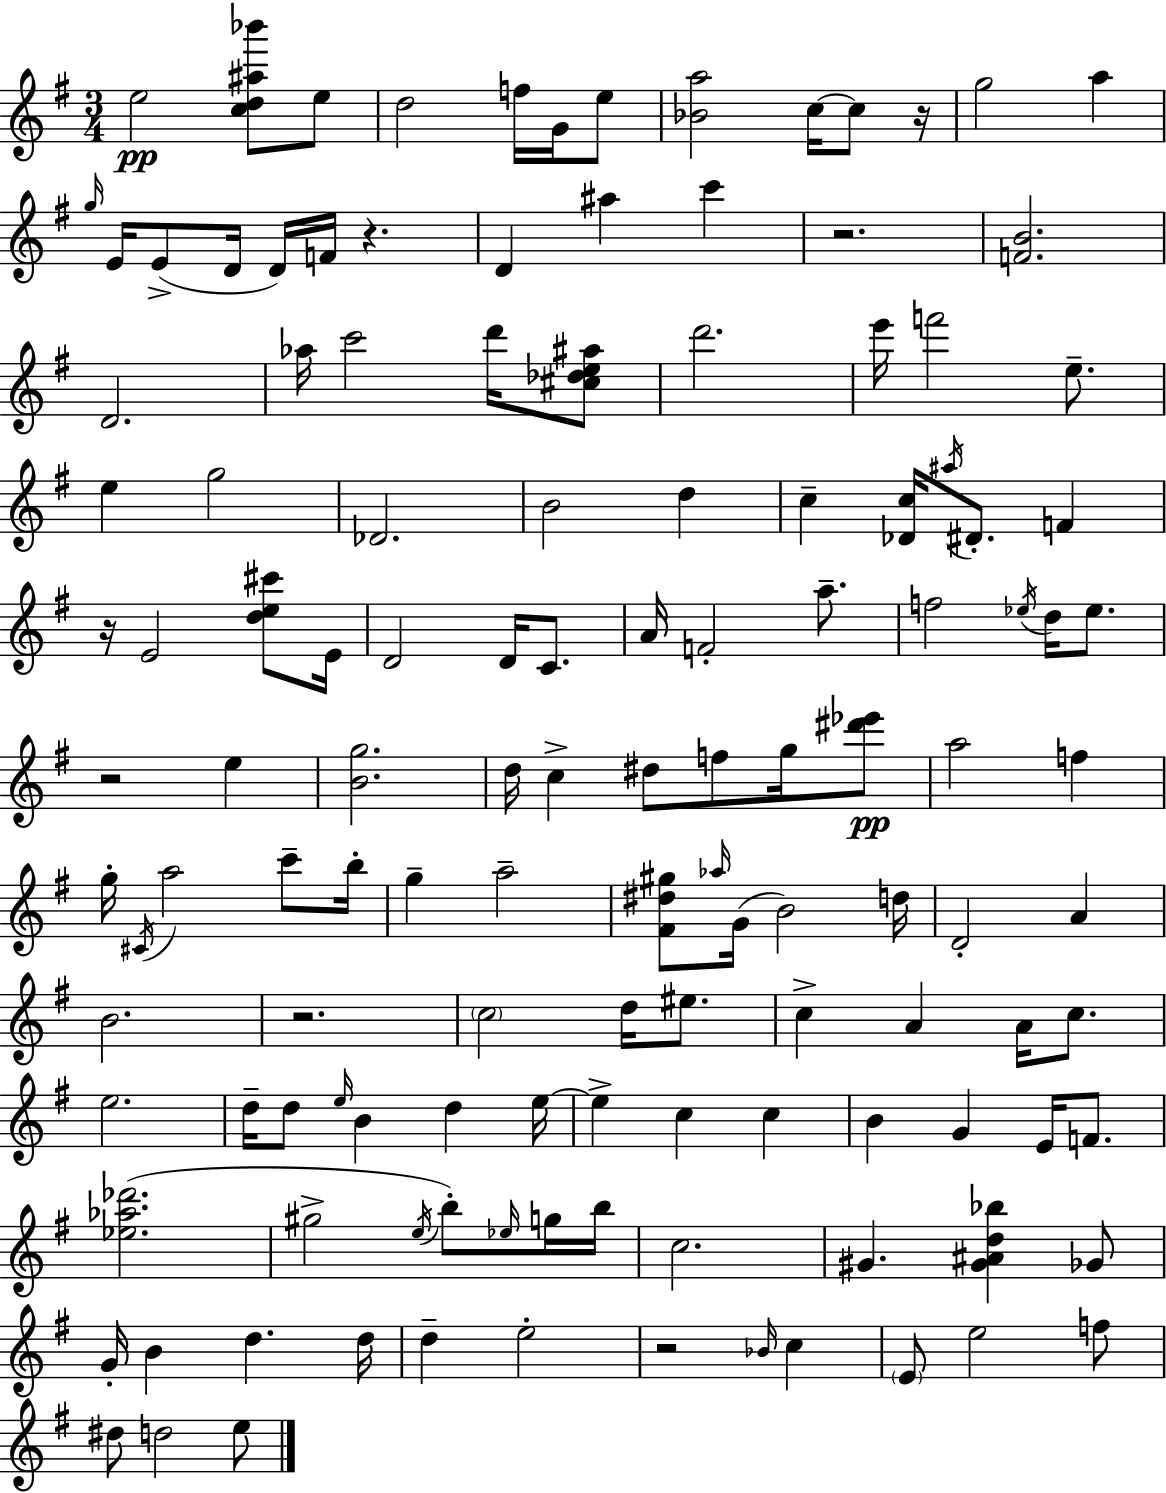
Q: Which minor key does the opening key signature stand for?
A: E minor